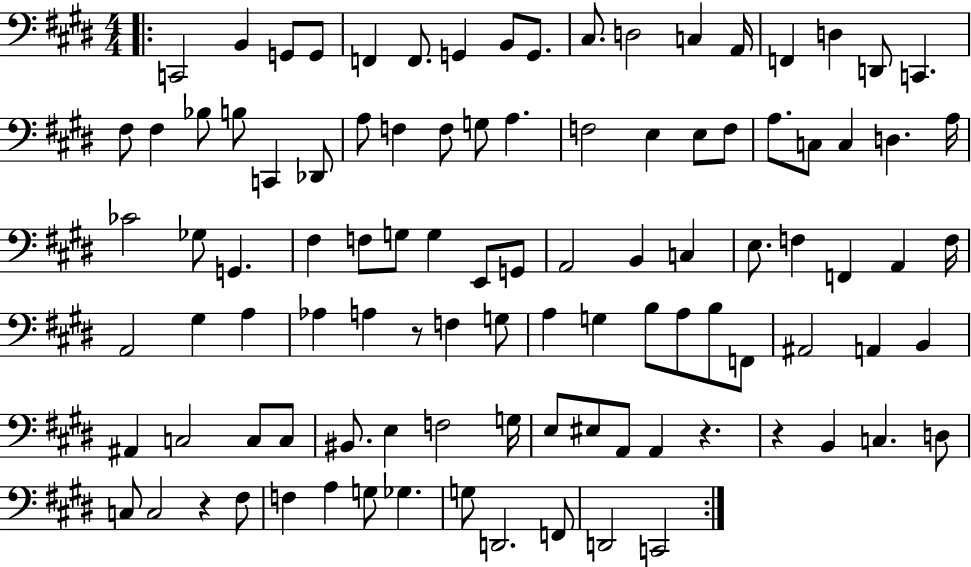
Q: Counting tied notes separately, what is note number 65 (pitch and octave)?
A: A3